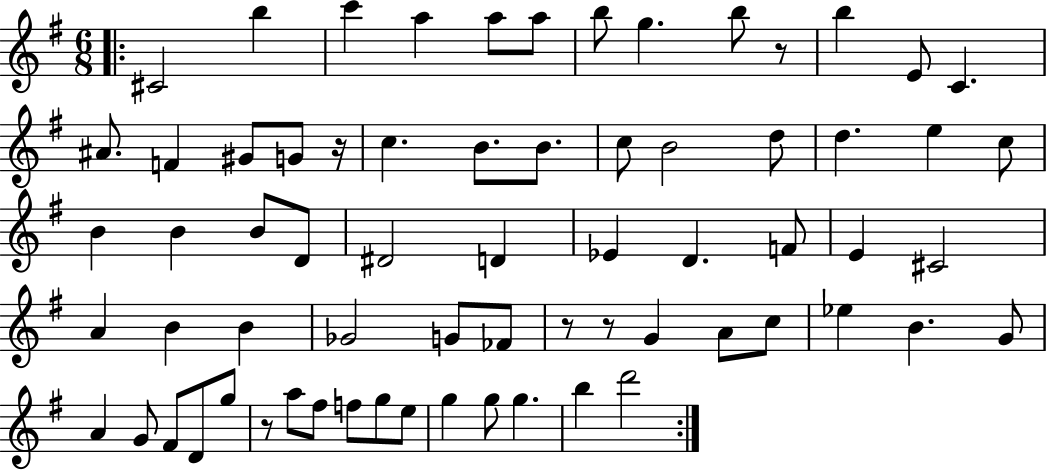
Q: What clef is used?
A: treble